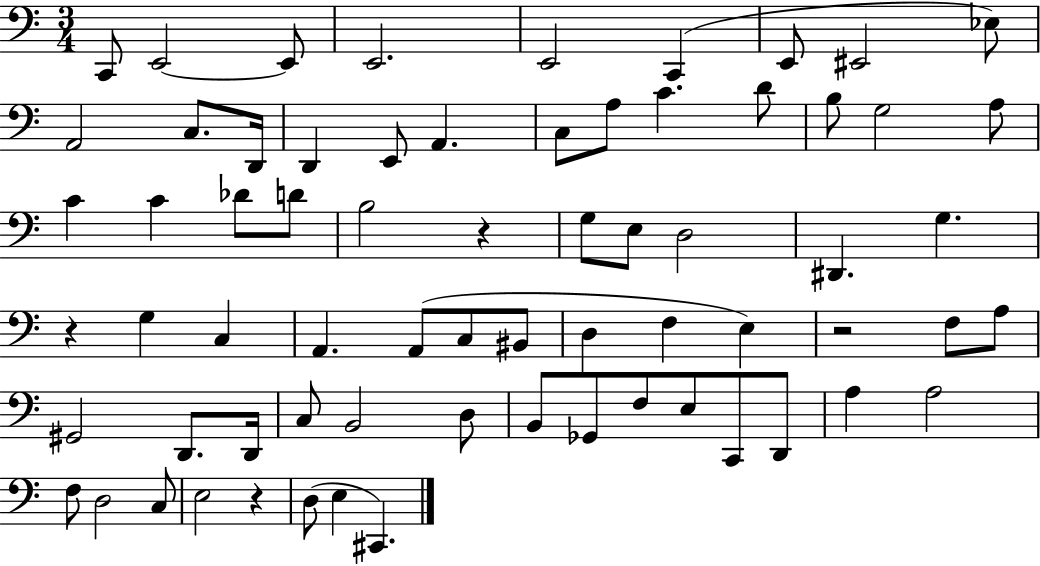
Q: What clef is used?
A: bass